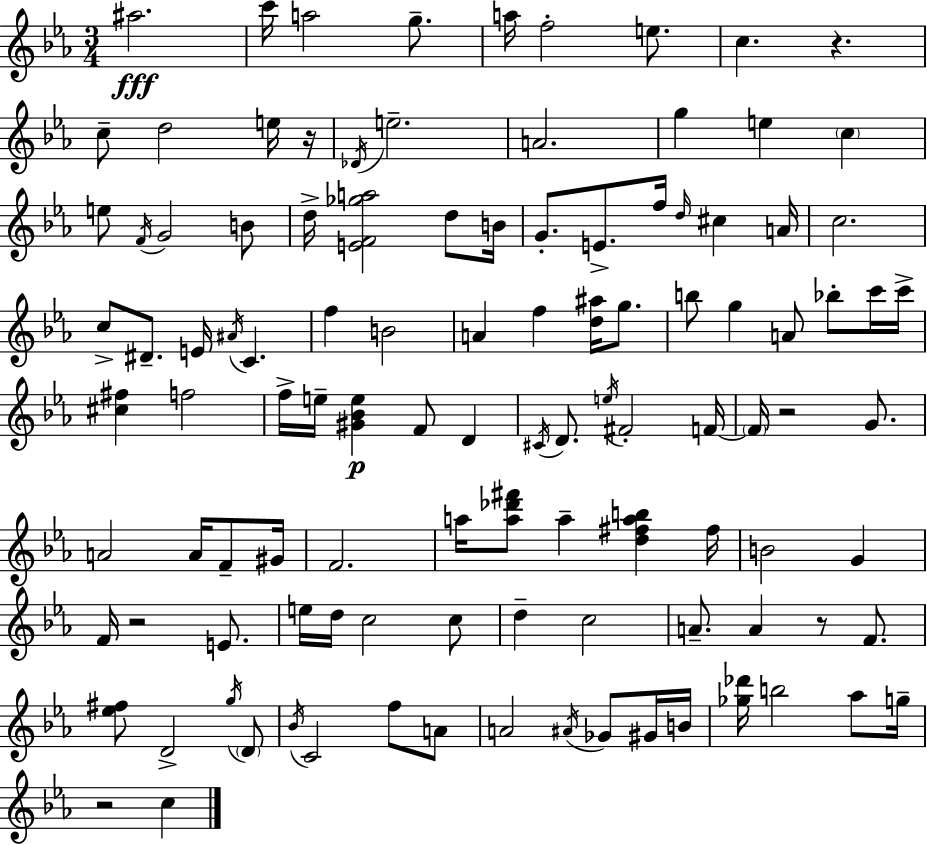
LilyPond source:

{
  \clef treble
  \numericTimeSignature
  \time 3/4
  \key ees \major
  ais''2.\fff | c'''16 a''2 g''8.-- | a''16 f''2-. e''8. | c''4. r4. | \break c''8-- d''2 e''16 r16 | \acciaccatura { des'16 } e''2.-- | a'2. | g''4 e''4 \parenthesize c''4 | \break e''8 \acciaccatura { f'16 } g'2 b'8 | d''16-> <e' f' ges'' a''>2 d''8 b'16 | g'8.-. e'8.-> f''16 \grace { d''16 } cis''4 a'16 | c''2. | \break c''8-> dis'8.-- e'16 \acciaccatura { ais'16 } c'4. | f''4 b'2 | a'4 f''4 <d'' ais''>16 g''8. | b''8 g''4 a'8 bes''8-. c'''16 c'''16-> | \break <cis'' fis''>4 f''2 | f''16-> e''16-- <gis' bes' e''>4\p f'8 d'4 | \acciaccatura { cis'16 } d'8. \acciaccatura { e''16 } fis'2-. f'16~ | \parenthesize f'16 r2 g'8. | \break a'2 a'16 f'8-- gis'16 | f'2. | a''16 <a'' des''' fis'''>8 a''4-- <d'' fis'' a'' b''>4 fis''16 | b'2 g'4 | \break f'16 r2 e'8. | e''16 d''16 c''2 c''8 | d''4-- c''2 | a'8.-- a'4 r8 f'8. | \break <ees'' fis''>8 d'2-> \acciaccatura { g''16 } \parenthesize d'8 | \acciaccatura { bes'16 } c'2 f''8 a'8 | a'2 \acciaccatura { ais'16 } ges'8 gis'16 b'16 | <ges'' des'''>16 b''2 aes''8 g''16-- | \break r2 c''4 | \bar "|."
}